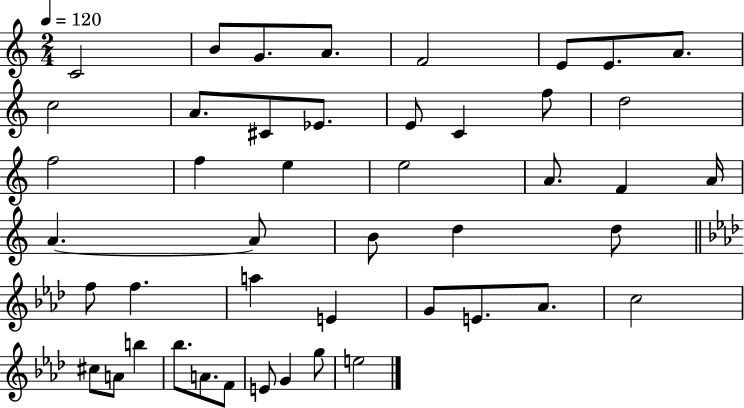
X:1
T:
M:2/4
L:1/8
Q:1/4=120
K:C
C4 | B G3/2 A3/2 | F4 | E E3/2 A3/2 |
c4 | A3/2 ^C _E3/2 | E C2 f | d4 |
f4 | f2 e2 | e4 | A3/2 F2 A/2 |
A3- A | B d2 d ||
K:Ab
f f3 | =a2 =E2 | G =E3/2 A3/2 | c4 |
^c =A =b2 | b3/2 =A3/2 F | =E G2 g | =e4 |]